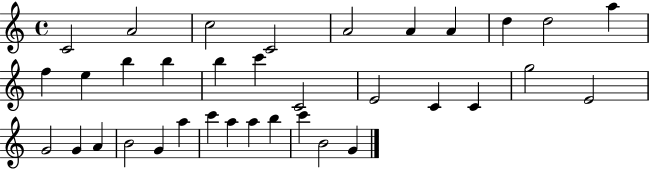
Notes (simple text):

C4/h A4/h C5/h C4/h A4/h A4/q A4/q D5/q D5/h A5/q F5/q E5/q B5/q B5/q B5/q C6/q C4/h E4/h C4/q C4/q G5/h E4/h G4/h G4/q A4/q B4/h G4/q A5/q C6/q A5/q A5/q B5/q C6/q B4/h G4/q